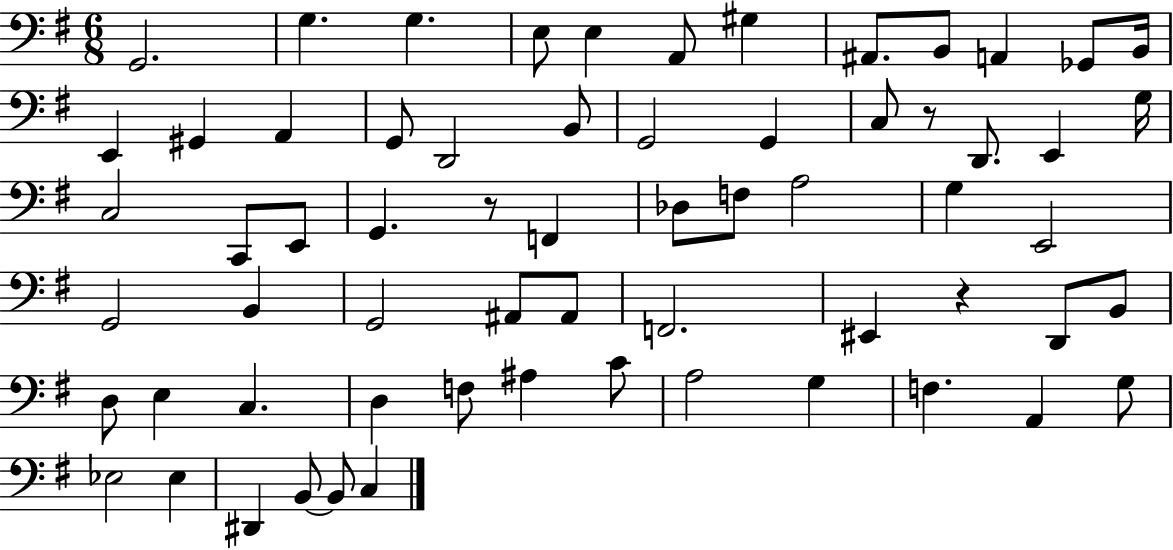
G2/h. G3/q. G3/q. E3/e E3/q A2/e G#3/q A#2/e. B2/e A2/q Gb2/e B2/s E2/q G#2/q A2/q G2/e D2/h B2/e G2/h G2/q C3/e R/e D2/e. E2/q G3/s C3/h C2/e E2/e G2/q. R/e F2/q Db3/e F3/e A3/h G3/q E2/h G2/h B2/q G2/h A#2/e A#2/e F2/h. E#2/q R/q D2/e B2/e D3/e E3/q C3/q. D3/q F3/e A#3/q C4/e A3/h G3/q F3/q. A2/q G3/e Eb3/h Eb3/q D#2/q B2/e B2/e C3/q